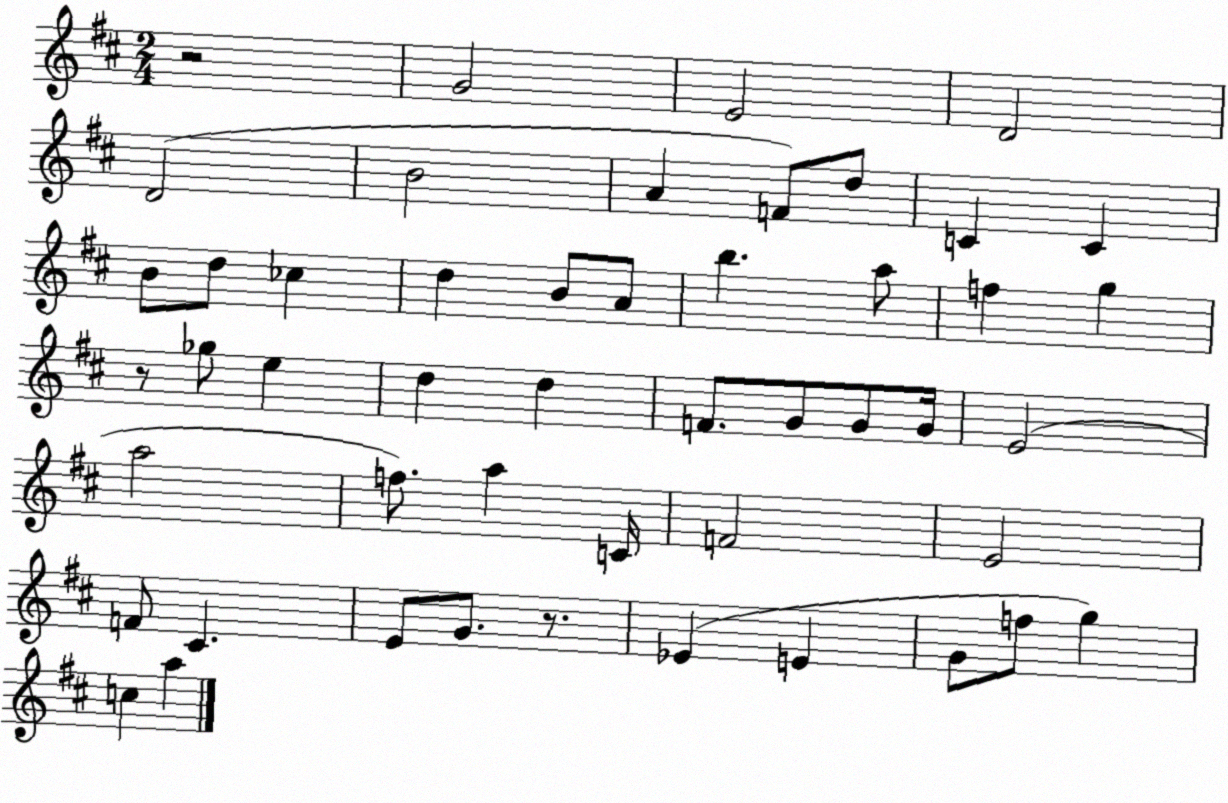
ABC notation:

X:1
T:
M:2/4
L:1/8
K:D
z4 | G4 | E4 | D4 |
(D4 | B4 | A2 =F) d | =C2 =C2 |
B d _c2 | d2 B A | b3 a | =f2 g2 |
z _g e2 | d2 d2 | =F3/2 G G G/2 | (E4 |
a4 | =f3/2) a2 =C/2 | =F4 | E4 |
=F C3 | E G3/2 z3/2 | (_E2 =E2 | G =f g2) |
=c2 a2 |]